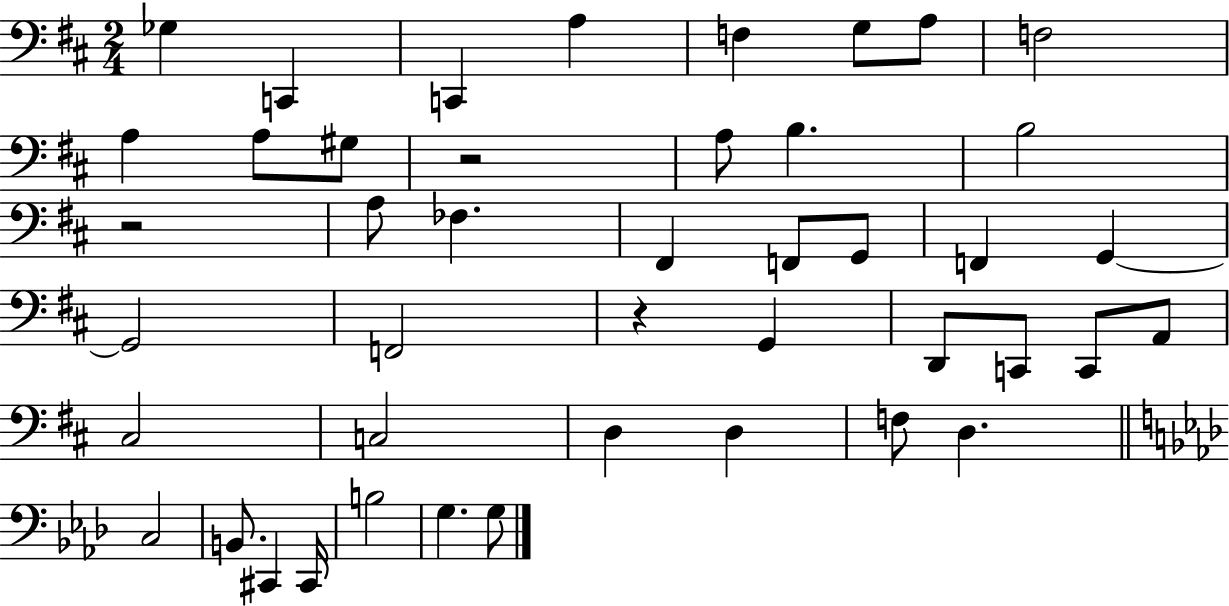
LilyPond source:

{
  \clef bass
  \numericTimeSignature
  \time 2/4
  \key d \major
  ges4 c,4 | c,4 a4 | f4 g8 a8 | f2 | \break a4 a8 gis8 | r2 | a8 b4. | b2 | \break r2 | a8 fes4. | fis,4 f,8 g,8 | f,4 g,4~ | \break g,2 | f,2 | r4 g,4 | d,8 c,8 c,8 a,8 | \break cis2 | c2 | d4 d4 | f8 d4. | \break \bar "||" \break \key aes \major c2 | b,8. cis,4 cis,16 | b2 | g4. g8 | \break \bar "|."
}